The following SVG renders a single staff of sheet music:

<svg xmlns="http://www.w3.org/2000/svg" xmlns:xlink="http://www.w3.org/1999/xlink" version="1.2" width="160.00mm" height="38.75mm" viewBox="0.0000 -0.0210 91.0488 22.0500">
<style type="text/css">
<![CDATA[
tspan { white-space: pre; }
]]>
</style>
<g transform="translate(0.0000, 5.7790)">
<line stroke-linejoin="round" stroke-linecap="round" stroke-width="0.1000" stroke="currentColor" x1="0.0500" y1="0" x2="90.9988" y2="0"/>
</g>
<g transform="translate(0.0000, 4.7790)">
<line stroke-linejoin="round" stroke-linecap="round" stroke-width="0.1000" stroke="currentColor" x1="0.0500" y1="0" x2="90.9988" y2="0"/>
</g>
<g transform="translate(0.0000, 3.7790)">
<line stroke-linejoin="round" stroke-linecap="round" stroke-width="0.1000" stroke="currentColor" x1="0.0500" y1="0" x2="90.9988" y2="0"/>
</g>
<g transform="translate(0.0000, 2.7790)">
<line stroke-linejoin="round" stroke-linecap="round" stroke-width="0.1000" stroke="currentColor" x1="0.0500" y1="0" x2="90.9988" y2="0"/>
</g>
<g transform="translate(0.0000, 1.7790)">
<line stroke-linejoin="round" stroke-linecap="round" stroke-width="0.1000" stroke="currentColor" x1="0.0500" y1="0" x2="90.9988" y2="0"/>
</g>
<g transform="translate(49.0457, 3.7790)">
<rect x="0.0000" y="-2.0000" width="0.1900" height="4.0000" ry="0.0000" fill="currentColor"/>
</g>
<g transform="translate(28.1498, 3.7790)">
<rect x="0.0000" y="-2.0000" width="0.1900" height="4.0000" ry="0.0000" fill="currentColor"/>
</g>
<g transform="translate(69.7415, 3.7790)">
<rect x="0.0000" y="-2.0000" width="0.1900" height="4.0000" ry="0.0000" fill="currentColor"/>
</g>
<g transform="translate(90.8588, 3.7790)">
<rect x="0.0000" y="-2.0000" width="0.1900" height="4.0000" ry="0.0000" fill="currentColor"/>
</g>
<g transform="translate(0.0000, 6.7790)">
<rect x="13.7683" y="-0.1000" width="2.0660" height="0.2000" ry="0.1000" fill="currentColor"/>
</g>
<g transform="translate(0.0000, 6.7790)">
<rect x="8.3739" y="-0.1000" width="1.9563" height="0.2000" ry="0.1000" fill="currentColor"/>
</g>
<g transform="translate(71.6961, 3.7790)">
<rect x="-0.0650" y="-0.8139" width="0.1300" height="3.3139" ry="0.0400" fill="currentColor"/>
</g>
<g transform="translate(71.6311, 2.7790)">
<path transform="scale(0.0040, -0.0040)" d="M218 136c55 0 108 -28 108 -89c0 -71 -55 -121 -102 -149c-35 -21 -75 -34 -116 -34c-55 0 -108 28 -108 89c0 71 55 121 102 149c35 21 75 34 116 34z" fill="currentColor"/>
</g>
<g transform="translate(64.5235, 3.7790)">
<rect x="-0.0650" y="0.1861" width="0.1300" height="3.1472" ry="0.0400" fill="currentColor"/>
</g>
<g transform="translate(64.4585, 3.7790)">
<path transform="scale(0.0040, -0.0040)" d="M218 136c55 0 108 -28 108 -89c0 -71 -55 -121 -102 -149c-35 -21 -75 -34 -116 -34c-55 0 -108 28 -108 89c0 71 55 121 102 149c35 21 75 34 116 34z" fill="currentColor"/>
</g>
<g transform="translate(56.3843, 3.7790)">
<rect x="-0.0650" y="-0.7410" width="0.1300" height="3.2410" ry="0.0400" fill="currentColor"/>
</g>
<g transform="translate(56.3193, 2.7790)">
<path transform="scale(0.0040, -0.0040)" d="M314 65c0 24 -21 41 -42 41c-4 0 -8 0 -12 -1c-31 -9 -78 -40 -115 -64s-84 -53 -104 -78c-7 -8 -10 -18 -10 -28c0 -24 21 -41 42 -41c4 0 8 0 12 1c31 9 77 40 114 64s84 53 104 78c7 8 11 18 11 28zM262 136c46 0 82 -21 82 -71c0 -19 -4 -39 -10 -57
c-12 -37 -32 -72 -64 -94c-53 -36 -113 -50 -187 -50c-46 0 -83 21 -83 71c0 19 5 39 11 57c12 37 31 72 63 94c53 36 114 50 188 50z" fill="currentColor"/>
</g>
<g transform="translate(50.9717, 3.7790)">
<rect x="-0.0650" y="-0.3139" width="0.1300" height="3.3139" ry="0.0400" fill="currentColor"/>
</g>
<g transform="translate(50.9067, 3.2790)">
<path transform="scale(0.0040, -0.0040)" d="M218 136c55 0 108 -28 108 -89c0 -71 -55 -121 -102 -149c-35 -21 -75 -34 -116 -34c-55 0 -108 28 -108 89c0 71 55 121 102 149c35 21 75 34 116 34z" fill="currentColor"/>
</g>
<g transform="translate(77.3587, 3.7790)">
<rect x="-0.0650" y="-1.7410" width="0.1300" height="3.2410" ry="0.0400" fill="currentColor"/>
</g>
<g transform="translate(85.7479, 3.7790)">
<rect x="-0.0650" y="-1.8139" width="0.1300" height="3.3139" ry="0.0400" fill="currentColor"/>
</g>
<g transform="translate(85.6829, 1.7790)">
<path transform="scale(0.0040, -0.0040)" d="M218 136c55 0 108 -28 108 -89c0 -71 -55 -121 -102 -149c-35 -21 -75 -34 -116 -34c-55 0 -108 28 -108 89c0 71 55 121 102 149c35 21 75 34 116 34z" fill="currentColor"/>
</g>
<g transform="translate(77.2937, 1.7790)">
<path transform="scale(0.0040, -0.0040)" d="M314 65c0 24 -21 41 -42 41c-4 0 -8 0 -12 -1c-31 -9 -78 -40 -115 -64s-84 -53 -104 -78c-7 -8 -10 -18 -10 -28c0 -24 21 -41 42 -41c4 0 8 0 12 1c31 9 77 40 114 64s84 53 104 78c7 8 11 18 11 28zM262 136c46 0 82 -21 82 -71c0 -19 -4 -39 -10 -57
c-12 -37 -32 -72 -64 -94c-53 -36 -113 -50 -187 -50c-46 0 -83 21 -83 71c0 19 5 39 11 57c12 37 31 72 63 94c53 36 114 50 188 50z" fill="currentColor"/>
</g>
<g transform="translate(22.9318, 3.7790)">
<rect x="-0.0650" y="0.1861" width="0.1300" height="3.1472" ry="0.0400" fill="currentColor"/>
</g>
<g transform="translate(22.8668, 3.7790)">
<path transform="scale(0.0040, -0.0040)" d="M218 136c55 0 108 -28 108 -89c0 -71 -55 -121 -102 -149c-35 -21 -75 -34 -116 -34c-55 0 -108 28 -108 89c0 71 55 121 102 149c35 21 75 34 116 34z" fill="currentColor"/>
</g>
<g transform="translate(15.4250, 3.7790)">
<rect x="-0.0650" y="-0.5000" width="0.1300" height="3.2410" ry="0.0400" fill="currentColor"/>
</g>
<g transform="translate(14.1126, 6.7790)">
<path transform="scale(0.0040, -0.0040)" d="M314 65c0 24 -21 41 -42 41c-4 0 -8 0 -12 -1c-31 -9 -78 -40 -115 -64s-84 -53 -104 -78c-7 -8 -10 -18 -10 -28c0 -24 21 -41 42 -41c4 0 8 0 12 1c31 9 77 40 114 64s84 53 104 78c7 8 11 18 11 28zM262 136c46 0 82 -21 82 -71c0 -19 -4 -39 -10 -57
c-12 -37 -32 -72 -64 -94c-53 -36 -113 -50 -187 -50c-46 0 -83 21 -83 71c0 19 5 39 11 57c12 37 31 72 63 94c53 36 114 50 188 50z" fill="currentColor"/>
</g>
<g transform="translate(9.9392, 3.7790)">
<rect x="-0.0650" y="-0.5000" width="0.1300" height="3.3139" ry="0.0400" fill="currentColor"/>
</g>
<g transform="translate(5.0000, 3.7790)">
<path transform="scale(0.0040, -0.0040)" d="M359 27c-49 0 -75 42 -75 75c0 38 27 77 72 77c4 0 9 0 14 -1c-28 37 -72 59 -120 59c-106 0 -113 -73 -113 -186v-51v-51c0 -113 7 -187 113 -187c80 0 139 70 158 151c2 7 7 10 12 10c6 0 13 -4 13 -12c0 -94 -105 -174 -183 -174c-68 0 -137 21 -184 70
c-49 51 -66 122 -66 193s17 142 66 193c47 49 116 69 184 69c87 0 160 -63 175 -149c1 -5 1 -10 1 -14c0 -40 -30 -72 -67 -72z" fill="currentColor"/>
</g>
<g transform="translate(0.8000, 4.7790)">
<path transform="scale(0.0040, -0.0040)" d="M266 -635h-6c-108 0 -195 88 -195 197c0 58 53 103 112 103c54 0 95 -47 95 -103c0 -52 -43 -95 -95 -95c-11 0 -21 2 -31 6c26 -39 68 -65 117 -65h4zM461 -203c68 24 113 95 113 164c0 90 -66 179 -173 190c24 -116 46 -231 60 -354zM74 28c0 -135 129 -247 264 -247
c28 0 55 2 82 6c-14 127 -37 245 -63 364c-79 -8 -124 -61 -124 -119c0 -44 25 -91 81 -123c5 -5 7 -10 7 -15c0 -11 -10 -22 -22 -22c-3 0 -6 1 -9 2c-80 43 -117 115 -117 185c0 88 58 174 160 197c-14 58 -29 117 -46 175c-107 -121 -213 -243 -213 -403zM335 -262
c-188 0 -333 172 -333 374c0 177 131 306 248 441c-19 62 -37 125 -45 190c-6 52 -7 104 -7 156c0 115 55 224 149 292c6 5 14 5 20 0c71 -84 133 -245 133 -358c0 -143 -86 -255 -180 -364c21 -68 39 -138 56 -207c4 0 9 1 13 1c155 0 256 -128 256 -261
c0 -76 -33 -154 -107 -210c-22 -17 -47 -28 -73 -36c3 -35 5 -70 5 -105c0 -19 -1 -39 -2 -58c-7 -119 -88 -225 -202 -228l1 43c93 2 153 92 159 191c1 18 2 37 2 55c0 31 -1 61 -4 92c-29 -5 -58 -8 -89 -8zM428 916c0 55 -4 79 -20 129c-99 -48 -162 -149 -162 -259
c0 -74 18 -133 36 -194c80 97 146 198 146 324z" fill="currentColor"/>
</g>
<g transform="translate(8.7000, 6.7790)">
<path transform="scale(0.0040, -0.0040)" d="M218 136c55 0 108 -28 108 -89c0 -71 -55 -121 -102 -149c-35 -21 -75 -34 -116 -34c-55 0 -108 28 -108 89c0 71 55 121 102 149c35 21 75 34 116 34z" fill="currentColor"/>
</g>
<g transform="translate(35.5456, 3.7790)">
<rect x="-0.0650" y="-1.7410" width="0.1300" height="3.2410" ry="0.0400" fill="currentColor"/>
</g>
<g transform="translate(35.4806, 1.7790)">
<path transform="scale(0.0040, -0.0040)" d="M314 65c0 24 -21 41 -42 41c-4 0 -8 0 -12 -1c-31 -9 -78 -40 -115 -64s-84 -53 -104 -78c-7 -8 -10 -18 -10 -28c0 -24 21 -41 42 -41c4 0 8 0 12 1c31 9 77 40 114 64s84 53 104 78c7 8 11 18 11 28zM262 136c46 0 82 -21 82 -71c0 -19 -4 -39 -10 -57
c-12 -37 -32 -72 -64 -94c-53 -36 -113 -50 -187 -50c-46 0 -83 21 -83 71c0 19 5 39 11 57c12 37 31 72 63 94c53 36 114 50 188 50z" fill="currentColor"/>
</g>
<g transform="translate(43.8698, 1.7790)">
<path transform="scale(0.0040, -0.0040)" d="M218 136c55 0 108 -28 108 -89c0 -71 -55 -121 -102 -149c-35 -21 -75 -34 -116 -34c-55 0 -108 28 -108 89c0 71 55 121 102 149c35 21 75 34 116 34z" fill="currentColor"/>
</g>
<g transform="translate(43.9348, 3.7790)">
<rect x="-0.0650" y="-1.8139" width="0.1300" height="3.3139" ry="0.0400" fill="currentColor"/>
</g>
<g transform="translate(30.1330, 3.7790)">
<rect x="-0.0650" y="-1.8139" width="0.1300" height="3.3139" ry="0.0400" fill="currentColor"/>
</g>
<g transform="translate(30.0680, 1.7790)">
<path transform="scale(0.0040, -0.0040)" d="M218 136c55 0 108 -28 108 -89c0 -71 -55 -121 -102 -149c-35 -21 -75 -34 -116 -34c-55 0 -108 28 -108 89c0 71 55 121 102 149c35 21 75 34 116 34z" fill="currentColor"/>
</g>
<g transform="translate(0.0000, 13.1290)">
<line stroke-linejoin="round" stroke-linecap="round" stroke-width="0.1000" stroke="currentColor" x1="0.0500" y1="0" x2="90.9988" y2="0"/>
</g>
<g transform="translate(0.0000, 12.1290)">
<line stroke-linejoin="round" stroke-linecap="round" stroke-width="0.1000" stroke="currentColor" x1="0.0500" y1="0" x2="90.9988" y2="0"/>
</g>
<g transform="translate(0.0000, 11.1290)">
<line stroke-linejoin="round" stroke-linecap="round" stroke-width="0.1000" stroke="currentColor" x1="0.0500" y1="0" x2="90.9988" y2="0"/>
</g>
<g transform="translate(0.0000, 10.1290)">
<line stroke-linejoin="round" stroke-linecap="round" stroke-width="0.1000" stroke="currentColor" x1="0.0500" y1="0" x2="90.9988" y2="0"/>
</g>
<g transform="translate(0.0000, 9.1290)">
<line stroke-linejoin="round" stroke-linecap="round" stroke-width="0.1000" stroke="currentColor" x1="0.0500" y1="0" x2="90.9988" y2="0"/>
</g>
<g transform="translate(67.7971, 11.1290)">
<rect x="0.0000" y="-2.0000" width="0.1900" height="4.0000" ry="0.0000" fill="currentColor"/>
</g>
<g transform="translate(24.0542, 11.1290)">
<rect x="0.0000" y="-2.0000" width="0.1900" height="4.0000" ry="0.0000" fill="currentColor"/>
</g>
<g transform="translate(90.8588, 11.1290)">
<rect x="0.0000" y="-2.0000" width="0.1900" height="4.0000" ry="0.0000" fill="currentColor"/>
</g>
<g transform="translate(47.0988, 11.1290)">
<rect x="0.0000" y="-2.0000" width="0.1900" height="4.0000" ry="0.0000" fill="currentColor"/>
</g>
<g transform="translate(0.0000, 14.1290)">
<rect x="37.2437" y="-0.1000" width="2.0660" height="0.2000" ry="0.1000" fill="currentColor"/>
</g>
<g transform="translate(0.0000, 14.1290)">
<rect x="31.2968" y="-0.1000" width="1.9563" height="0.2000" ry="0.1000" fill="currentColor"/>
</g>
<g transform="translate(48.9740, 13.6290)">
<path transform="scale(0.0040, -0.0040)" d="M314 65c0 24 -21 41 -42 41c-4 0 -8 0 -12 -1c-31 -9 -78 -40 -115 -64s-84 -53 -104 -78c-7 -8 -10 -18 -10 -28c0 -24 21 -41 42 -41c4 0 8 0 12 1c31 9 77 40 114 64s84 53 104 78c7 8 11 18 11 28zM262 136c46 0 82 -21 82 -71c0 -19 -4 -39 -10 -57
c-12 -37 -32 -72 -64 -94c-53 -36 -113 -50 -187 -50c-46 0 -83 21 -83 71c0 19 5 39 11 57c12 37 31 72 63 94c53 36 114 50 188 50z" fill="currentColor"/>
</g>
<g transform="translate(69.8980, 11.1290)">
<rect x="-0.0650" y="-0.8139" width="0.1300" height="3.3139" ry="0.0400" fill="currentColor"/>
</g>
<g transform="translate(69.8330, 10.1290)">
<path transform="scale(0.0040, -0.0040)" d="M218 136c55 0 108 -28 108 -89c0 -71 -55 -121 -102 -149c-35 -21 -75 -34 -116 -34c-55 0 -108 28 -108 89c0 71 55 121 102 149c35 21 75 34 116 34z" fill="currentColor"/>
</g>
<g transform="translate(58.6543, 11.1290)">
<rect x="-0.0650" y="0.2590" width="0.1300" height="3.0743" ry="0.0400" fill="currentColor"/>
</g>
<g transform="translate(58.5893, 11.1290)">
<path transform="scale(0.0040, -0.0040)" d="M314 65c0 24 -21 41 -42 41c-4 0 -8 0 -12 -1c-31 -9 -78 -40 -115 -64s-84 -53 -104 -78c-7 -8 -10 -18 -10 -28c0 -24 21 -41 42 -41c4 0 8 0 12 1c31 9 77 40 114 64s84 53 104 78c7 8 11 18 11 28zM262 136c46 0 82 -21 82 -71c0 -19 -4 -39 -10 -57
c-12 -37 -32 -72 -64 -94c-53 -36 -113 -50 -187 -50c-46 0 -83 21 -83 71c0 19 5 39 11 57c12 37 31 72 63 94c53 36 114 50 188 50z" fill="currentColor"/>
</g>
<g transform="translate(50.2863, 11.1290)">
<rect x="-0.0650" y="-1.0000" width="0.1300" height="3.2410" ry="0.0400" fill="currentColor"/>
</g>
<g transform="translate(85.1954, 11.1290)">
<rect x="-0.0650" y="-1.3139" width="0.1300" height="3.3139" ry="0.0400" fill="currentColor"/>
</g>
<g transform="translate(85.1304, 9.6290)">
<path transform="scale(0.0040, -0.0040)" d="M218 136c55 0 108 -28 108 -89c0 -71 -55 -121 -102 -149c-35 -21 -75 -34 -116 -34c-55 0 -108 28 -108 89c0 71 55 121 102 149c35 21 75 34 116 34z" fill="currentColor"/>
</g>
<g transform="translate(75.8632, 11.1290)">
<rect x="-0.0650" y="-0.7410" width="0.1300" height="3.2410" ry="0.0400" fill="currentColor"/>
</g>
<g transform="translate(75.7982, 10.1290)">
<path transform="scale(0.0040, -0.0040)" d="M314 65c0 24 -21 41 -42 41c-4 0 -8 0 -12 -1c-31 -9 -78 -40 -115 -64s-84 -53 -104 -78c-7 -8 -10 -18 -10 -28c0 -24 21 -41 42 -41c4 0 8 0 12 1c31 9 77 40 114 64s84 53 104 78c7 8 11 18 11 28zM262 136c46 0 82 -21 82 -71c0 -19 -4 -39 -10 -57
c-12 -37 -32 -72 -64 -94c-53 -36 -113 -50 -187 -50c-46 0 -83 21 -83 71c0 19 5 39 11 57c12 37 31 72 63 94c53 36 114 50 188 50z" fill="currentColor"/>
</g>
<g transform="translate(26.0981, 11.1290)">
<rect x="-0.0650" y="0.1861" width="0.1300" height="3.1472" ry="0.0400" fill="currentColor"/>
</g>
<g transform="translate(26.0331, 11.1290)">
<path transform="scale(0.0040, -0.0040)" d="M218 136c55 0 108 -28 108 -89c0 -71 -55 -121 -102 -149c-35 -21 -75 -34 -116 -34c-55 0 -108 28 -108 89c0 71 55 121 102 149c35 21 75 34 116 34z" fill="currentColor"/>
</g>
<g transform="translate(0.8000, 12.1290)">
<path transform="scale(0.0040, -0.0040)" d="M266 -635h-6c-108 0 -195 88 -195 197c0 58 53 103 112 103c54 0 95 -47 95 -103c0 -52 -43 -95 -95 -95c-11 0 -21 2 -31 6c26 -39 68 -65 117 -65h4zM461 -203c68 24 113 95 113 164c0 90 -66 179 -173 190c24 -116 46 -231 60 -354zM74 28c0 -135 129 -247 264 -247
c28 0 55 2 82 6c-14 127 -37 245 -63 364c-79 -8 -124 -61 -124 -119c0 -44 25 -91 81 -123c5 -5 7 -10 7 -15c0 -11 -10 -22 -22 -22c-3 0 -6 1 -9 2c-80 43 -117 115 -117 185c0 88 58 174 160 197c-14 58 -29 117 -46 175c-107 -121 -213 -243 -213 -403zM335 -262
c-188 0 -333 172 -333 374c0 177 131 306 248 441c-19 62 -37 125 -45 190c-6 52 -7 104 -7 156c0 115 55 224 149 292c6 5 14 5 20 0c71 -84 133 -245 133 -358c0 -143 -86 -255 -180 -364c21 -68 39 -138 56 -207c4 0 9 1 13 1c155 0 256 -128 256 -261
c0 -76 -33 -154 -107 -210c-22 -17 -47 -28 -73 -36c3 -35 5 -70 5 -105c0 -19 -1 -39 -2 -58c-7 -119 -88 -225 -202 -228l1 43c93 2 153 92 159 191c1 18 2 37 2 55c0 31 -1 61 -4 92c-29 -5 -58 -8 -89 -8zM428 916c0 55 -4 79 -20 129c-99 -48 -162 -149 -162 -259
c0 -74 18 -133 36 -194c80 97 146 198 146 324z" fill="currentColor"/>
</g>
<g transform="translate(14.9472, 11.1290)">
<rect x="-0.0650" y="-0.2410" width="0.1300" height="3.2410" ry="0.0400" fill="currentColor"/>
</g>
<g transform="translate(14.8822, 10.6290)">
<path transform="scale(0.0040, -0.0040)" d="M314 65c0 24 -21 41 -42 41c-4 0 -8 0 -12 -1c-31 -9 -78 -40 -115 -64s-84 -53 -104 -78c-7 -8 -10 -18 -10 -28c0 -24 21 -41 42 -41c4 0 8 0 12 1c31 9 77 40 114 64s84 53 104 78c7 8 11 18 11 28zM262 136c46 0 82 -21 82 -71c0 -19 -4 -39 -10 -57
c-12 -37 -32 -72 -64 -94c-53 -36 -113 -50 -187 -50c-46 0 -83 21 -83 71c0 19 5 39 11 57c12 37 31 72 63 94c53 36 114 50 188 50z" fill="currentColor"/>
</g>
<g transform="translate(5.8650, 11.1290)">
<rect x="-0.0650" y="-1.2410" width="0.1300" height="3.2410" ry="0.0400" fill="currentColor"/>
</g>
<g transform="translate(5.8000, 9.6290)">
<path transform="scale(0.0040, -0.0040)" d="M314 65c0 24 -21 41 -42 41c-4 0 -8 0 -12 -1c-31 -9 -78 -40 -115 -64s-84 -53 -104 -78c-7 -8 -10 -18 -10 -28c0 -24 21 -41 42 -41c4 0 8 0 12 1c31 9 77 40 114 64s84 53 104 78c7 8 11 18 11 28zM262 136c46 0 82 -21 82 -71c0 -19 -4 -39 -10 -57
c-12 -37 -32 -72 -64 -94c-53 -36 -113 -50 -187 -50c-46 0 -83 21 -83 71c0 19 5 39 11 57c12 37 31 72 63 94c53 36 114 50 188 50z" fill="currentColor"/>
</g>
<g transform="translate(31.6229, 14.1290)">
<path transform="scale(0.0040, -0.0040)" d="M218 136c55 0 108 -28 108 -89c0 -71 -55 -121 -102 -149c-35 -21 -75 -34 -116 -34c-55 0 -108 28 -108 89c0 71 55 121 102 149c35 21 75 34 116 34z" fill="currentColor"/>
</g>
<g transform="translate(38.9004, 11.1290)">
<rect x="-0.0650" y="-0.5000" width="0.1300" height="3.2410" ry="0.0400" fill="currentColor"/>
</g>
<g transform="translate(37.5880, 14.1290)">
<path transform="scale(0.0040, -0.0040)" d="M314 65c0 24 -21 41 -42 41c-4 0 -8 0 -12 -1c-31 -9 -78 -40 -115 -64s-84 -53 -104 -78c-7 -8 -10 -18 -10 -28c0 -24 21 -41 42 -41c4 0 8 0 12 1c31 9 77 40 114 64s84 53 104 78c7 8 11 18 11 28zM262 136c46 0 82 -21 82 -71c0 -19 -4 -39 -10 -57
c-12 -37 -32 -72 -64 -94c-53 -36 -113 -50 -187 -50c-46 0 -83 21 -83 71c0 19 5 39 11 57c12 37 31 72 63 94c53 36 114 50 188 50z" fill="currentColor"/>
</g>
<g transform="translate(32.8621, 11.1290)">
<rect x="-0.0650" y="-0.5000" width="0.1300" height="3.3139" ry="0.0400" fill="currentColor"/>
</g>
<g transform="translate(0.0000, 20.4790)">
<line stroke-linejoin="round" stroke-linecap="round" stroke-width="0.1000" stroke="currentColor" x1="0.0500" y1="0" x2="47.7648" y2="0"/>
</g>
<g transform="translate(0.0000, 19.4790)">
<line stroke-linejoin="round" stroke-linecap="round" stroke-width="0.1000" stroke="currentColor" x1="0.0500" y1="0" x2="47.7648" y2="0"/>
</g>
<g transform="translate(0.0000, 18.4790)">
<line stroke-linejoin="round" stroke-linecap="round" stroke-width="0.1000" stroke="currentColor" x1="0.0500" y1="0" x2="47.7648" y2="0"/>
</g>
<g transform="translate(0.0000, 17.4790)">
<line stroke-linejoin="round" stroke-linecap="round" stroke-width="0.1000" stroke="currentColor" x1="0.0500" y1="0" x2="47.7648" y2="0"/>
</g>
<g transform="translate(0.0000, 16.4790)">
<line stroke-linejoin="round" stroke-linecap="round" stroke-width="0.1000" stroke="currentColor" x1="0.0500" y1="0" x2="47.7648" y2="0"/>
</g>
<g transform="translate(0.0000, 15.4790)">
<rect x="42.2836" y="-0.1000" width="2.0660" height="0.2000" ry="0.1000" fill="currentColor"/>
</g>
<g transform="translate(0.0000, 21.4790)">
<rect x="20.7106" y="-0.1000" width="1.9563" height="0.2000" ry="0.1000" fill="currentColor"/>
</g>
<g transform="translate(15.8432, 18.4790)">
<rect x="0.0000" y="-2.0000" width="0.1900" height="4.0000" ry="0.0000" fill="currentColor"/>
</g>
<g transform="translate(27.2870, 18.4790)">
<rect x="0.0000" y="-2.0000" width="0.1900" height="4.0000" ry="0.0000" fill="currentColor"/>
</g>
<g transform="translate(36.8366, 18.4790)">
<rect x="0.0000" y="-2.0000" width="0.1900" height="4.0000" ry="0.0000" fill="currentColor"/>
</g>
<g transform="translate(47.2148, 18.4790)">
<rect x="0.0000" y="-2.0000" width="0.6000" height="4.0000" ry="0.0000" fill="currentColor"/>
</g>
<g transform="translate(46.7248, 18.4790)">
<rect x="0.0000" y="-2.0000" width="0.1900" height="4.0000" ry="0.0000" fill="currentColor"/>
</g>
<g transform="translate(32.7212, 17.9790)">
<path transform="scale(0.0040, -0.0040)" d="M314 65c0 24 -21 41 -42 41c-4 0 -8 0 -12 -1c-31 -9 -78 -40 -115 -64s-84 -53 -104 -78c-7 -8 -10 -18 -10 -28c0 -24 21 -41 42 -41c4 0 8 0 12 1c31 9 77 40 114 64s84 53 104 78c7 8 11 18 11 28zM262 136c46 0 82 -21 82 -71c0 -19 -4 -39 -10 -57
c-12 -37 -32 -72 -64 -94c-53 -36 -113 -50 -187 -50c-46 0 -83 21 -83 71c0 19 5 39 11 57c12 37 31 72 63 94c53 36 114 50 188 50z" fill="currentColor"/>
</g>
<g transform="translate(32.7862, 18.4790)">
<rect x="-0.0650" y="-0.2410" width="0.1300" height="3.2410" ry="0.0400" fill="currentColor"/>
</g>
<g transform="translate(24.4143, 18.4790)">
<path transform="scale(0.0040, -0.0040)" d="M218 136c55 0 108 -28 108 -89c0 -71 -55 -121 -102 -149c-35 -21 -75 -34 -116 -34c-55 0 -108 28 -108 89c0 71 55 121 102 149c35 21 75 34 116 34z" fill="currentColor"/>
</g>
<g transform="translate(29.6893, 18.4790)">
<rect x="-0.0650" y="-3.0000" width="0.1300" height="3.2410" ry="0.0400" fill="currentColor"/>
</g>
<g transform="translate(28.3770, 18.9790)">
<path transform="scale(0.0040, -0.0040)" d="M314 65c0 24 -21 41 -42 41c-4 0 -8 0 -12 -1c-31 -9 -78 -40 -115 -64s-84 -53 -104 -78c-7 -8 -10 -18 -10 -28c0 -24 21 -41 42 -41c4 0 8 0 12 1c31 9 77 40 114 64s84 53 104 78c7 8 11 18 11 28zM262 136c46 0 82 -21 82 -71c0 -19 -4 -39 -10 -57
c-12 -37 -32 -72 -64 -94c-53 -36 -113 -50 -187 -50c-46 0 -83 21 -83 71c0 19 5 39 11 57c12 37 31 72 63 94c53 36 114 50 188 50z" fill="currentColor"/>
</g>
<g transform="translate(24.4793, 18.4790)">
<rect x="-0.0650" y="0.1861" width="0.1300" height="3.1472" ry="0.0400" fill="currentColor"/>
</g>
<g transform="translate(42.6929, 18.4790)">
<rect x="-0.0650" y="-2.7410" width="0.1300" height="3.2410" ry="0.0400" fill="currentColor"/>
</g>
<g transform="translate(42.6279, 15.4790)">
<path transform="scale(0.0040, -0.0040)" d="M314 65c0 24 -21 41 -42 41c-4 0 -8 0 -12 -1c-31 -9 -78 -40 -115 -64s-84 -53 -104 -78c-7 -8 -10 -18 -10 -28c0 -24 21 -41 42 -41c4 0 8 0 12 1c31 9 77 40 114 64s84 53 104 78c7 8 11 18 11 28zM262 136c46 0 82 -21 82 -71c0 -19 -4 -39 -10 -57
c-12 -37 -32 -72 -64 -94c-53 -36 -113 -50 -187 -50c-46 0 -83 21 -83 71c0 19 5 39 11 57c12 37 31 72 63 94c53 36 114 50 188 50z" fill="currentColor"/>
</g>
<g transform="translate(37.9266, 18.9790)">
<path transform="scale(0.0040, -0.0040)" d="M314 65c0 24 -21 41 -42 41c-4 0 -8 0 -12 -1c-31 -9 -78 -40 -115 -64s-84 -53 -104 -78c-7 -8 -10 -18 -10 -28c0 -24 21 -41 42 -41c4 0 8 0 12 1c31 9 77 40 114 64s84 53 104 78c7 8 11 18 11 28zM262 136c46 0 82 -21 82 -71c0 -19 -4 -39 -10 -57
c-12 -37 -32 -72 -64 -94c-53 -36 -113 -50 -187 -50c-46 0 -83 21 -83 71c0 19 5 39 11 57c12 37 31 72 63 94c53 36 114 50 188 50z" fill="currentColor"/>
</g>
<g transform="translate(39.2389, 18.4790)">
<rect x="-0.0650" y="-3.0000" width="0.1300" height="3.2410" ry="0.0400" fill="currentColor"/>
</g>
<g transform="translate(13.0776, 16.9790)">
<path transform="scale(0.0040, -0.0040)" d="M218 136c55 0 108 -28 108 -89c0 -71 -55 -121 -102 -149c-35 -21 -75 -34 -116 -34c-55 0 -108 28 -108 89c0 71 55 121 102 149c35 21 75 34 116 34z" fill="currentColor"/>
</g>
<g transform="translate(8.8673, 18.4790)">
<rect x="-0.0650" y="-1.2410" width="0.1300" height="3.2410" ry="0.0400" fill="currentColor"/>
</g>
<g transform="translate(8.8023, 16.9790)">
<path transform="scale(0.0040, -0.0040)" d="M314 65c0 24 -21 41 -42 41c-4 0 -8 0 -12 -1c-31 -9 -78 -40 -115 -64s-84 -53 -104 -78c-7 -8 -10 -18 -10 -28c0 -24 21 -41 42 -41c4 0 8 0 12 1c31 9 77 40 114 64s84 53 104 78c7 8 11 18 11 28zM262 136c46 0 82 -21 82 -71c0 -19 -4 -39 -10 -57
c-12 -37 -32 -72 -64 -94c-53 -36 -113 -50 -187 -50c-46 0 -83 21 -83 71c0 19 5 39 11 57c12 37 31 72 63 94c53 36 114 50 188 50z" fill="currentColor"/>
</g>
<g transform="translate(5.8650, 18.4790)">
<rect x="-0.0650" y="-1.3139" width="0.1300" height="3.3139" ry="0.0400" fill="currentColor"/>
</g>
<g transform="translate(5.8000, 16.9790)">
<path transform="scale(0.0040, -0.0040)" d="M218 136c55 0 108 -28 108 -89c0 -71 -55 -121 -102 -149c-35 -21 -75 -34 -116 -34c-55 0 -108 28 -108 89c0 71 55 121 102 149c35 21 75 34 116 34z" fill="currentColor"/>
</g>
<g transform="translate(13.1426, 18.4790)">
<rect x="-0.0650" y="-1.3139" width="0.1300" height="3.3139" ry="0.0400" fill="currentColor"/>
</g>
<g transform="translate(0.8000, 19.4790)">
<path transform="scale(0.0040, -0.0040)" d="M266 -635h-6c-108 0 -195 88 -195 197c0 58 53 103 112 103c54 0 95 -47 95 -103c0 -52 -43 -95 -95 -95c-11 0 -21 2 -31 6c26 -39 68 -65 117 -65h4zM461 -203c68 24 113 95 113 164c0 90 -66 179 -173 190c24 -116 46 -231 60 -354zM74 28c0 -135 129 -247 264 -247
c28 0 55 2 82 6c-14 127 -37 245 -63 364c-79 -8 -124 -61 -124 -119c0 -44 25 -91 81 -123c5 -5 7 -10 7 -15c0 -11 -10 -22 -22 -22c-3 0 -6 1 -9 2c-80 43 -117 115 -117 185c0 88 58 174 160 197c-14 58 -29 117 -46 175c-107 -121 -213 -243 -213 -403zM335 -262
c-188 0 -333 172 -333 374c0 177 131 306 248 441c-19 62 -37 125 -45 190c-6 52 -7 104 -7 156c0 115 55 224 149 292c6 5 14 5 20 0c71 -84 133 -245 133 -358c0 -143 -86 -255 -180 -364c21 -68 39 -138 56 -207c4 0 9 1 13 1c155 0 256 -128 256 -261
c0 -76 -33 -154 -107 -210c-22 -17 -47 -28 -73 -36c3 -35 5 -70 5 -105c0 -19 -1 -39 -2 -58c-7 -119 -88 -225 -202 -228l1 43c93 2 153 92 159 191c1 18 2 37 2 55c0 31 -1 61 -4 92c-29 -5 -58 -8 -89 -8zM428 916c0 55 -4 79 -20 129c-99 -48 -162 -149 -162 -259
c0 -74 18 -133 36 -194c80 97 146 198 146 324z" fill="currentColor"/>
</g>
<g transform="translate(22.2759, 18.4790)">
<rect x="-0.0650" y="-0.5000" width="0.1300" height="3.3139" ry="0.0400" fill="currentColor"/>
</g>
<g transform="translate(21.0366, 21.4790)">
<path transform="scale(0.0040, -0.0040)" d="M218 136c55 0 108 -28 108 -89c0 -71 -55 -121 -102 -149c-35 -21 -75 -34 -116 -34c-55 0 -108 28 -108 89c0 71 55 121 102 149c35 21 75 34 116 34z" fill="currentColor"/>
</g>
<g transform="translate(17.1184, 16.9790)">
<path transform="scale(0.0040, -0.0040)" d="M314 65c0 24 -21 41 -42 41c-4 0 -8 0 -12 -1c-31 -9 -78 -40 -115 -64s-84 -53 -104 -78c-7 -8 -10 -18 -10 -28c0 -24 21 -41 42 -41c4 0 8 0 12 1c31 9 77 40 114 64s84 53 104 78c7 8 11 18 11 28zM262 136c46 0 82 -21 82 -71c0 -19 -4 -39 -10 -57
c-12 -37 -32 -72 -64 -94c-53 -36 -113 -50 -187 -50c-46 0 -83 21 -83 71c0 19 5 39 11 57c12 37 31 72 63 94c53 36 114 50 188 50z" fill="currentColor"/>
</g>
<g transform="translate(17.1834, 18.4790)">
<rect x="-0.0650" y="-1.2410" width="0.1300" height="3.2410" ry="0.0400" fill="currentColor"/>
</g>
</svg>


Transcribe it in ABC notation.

X:1
T:
M:C
L:1/8
K:C
C2 C4 B2 | f2 f4 f2 | c2 d4 B2 | d2 f4 f2 |
e4 c4 | B2 C2 C4 | D4 B4 | d2 d4 e2 |
e2 e4 e2 | e4 C2 B2 | A4 c4 | A4 a4 |]